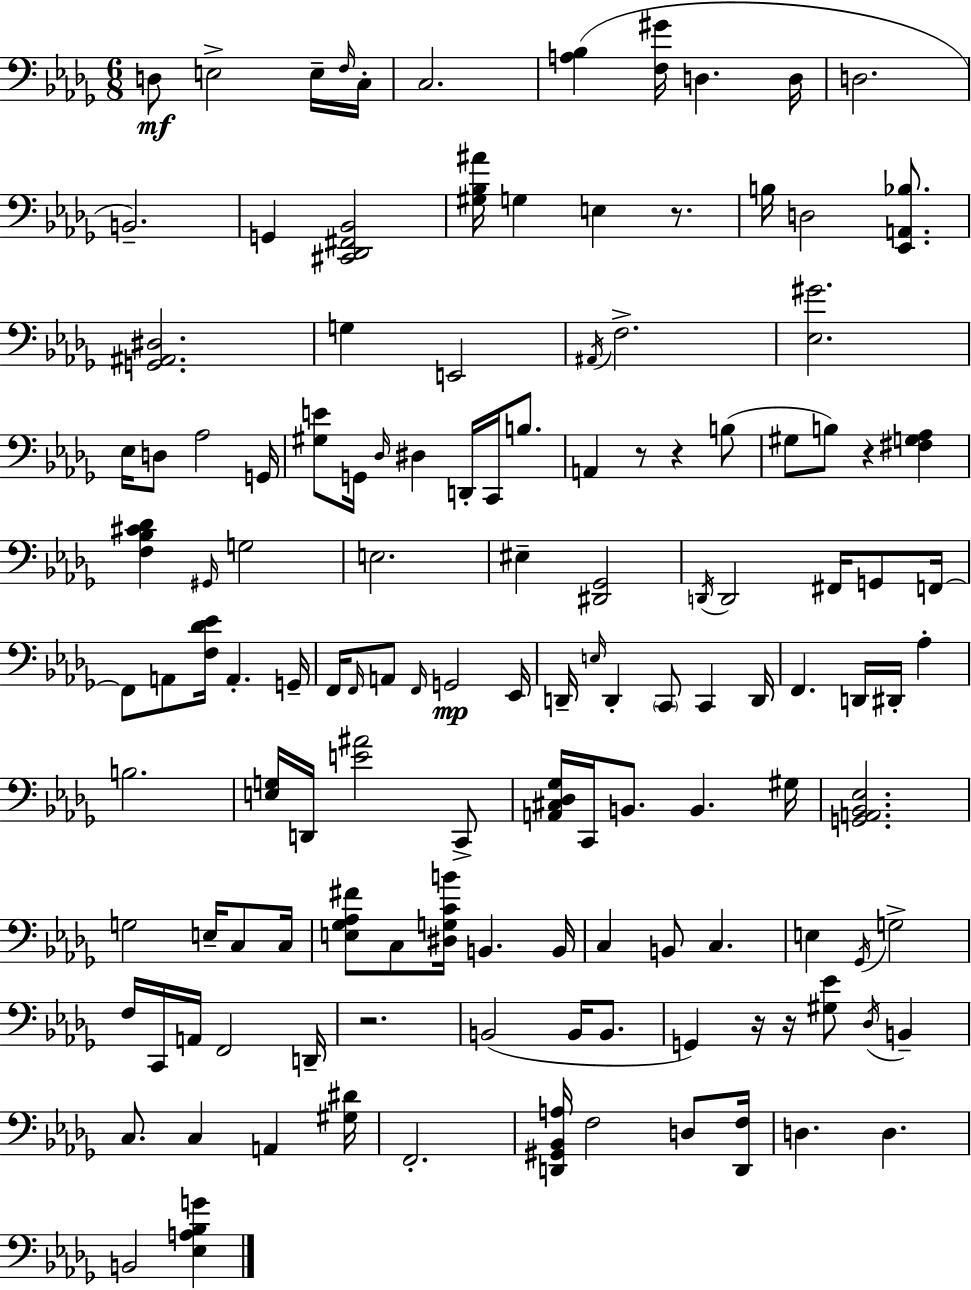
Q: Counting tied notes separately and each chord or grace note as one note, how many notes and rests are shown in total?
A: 132